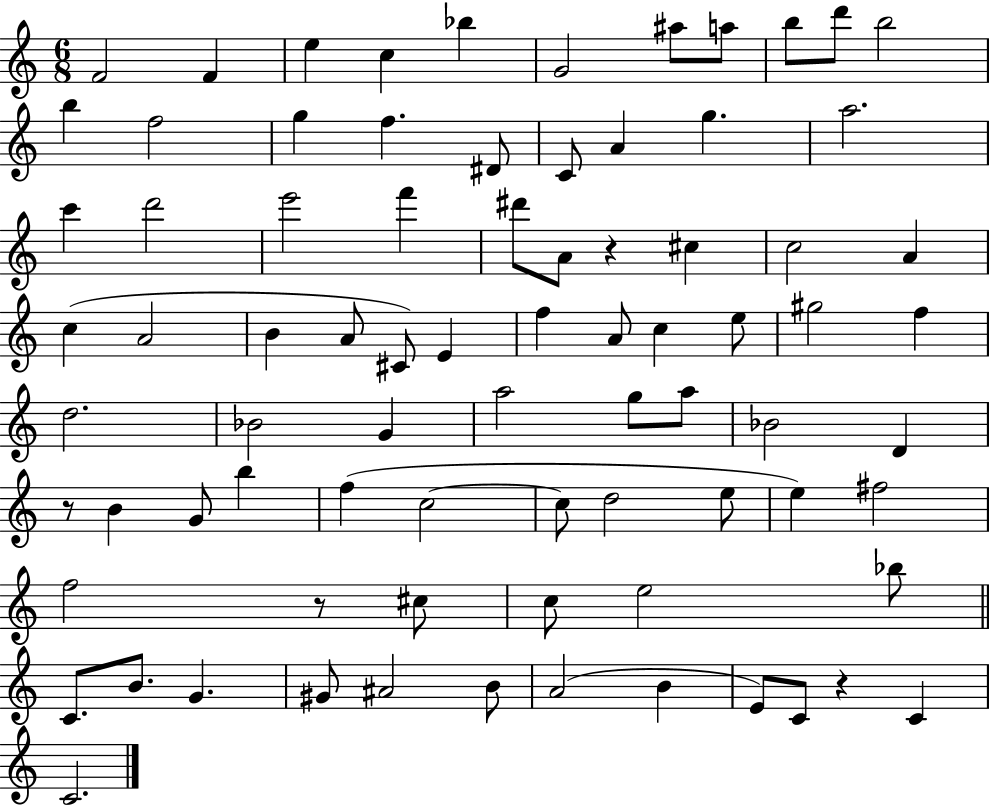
F4/h F4/q E5/q C5/q Bb5/q G4/h A#5/e A5/e B5/e D6/e B5/h B5/q F5/h G5/q F5/q. D#4/e C4/e A4/q G5/q. A5/h. C6/q D6/h E6/h F6/q D#6/e A4/e R/q C#5/q C5/h A4/q C5/q A4/h B4/q A4/e C#4/e E4/q F5/q A4/e C5/q E5/e G#5/h F5/q D5/h. Bb4/h G4/q A5/h G5/e A5/e Bb4/h D4/q R/e B4/q G4/e B5/q F5/q C5/h C5/e D5/h E5/e E5/q F#5/h F5/h R/e C#5/e C5/e E5/h Bb5/e C4/e. B4/e. G4/q. G#4/e A#4/h B4/e A4/h B4/q E4/e C4/e R/q C4/q C4/h.